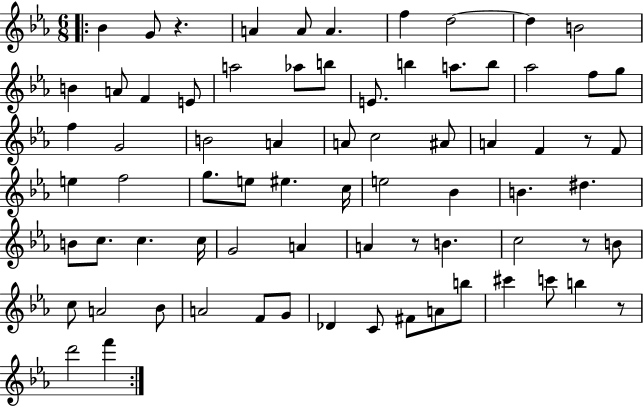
{
  \clef treble
  \numericTimeSignature
  \time 6/8
  \key ees \major
  \repeat volta 2 { \bar ".|:" bes'4 g'8 r4. | a'4 a'8 a'4. | f''4 d''2~ | d''4 b'2 | \break b'4 a'8 f'4 e'8 | a''2 aes''8 b''8 | e'8. b''4 a''8. b''8 | aes''2 f''8 g''8 | \break f''4 g'2 | b'2 a'4 | a'8 c''2 ais'8 | a'4 f'4 r8 f'8 | \break e''4 f''2 | g''8. e''8 eis''4. c''16 | e''2 bes'4 | b'4. dis''4. | \break b'8 c''8. c''4. c''16 | g'2 a'4 | a'4 r8 b'4. | c''2 r8 b'8 | \break c''8 a'2 bes'8 | a'2 f'8 g'8 | des'4 c'8 fis'8 a'8 b''8 | cis'''4 c'''8 b''4 r8 | \break d'''2 f'''4 | }
}